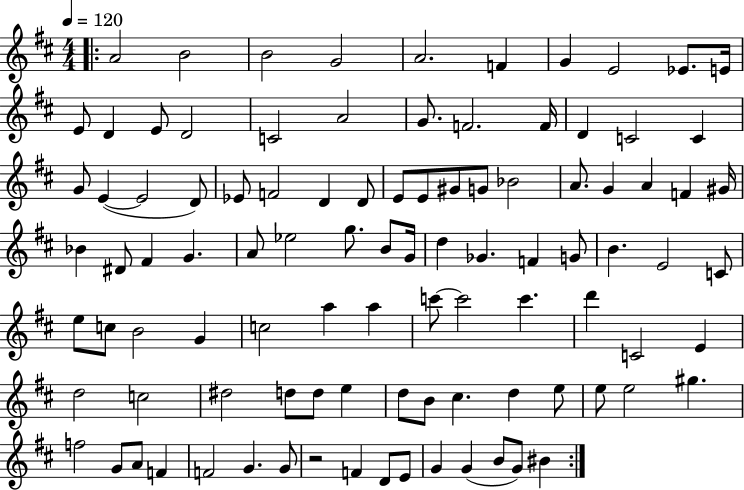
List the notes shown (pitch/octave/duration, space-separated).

A4/h B4/h B4/h G4/h A4/h. F4/q G4/q E4/h Eb4/e. E4/s E4/e D4/q E4/e D4/h C4/h A4/h G4/e. F4/h. F4/s D4/q C4/h C4/q G4/e E4/q E4/h D4/e Eb4/e F4/h D4/q D4/e E4/e E4/e G#4/e G4/e Bb4/h A4/e. G4/q A4/q F4/q G#4/s Bb4/q D#4/e F#4/q G4/q. A4/e Eb5/h G5/e. B4/e G4/s D5/q Gb4/q. F4/q G4/e B4/q. E4/h C4/e E5/e C5/e B4/h G4/q C5/h A5/q A5/q C6/e C6/h C6/q. D6/q C4/h E4/q D5/h C5/h D#5/h D5/e D5/e E5/q D5/e B4/e C#5/q. D5/q E5/e E5/e E5/h G#5/q. F5/h G4/e A4/e F4/q F4/h G4/q. G4/e R/h F4/q D4/e E4/e G4/q G4/q B4/e G4/e B#4/q